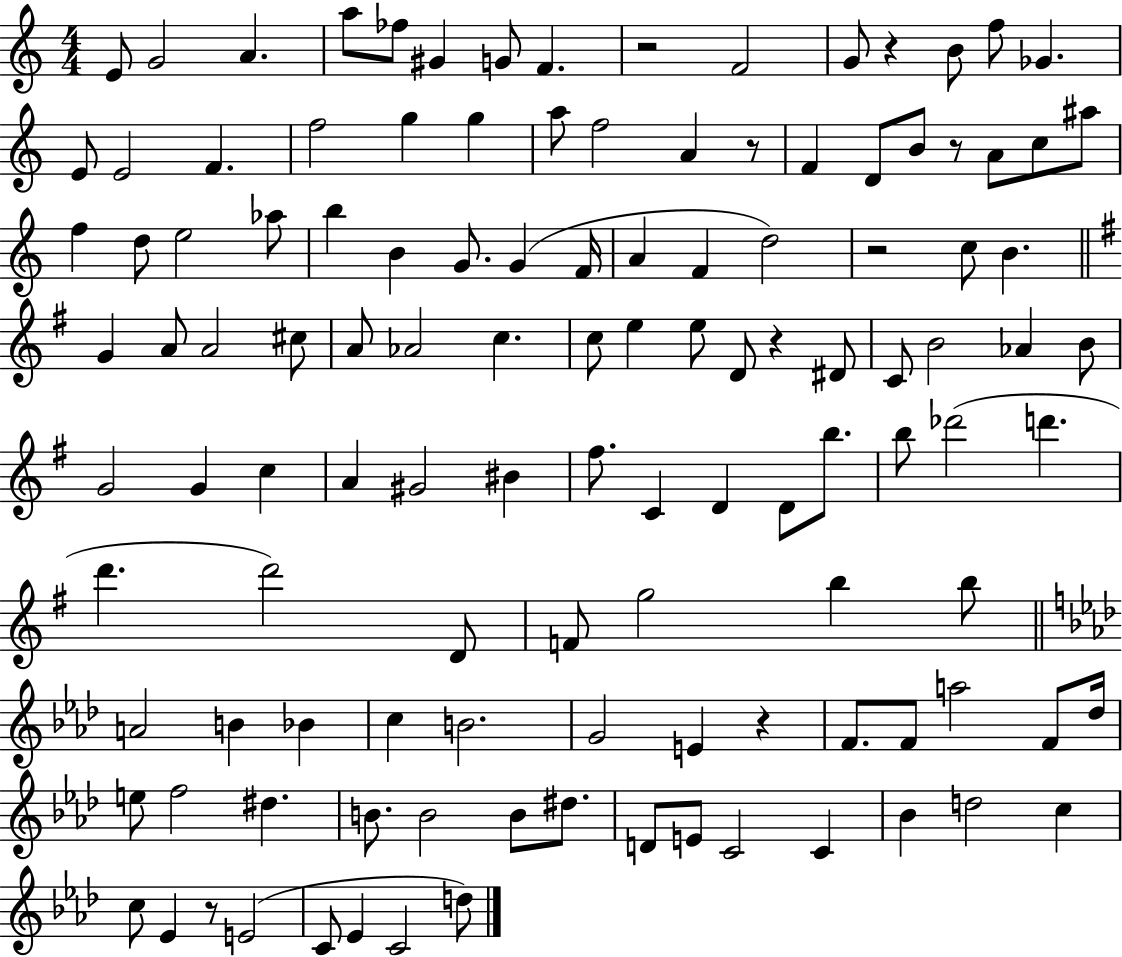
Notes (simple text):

E4/e G4/h A4/q. A5/e Fb5/e G#4/q G4/e F4/q. R/h F4/h G4/e R/q B4/e F5/e Gb4/q. E4/e E4/h F4/q. F5/h G5/q G5/q A5/e F5/h A4/q R/e F4/q D4/e B4/e R/e A4/e C5/e A#5/e F5/q D5/e E5/h Ab5/e B5/q B4/q G4/e. G4/q F4/s A4/q F4/q D5/h R/h C5/e B4/q. G4/q A4/e A4/h C#5/e A4/e Ab4/h C5/q. C5/e E5/q E5/e D4/e R/q D#4/e C4/e B4/h Ab4/q B4/e G4/h G4/q C5/q A4/q G#4/h B#4/q F#5/e. C4/q D4/q D4/e B5/e. B5/e Db6/h D6/q. D6/q. D6/h D4/e F4/e G5/h B5/q B5/e A4/h B4/q Bb4/q C5/q B4/h. G4/h E4/q R/q F4/e. F4/e A5/h F4/e Db5/s E5/e F5/h D#5/q. B4/e. B4/h B4/e D#5/e. D4/e E4/e C4/h C4/q Bb4/q D5/h C5/q C5/e Eb4/q R/e E4/h C4/e Eb4/q C4/h D5/e